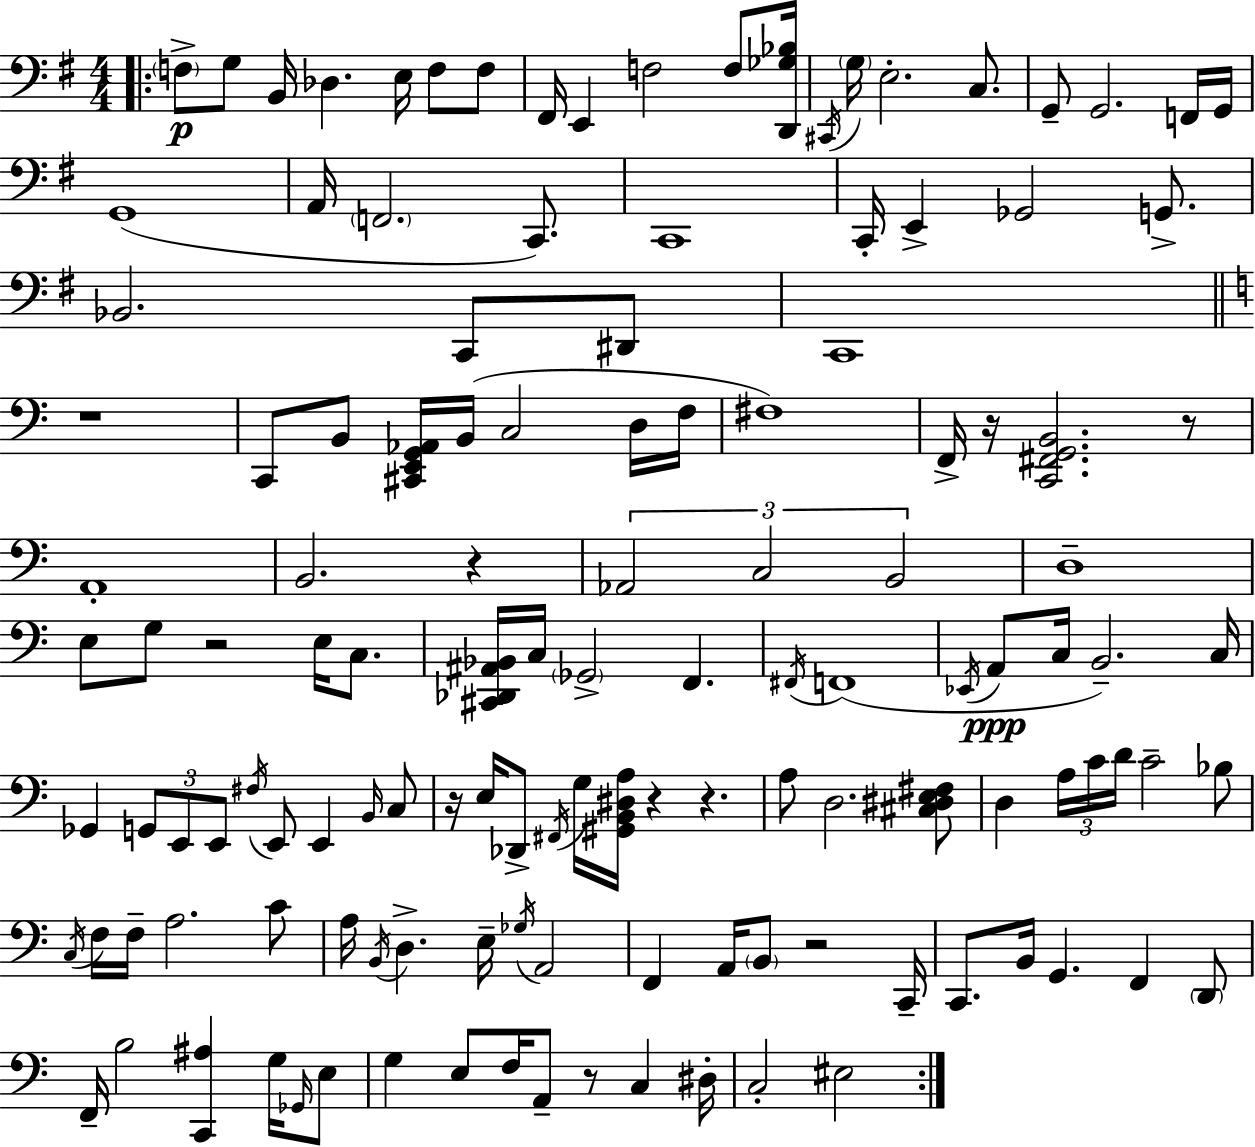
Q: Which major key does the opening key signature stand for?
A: G major